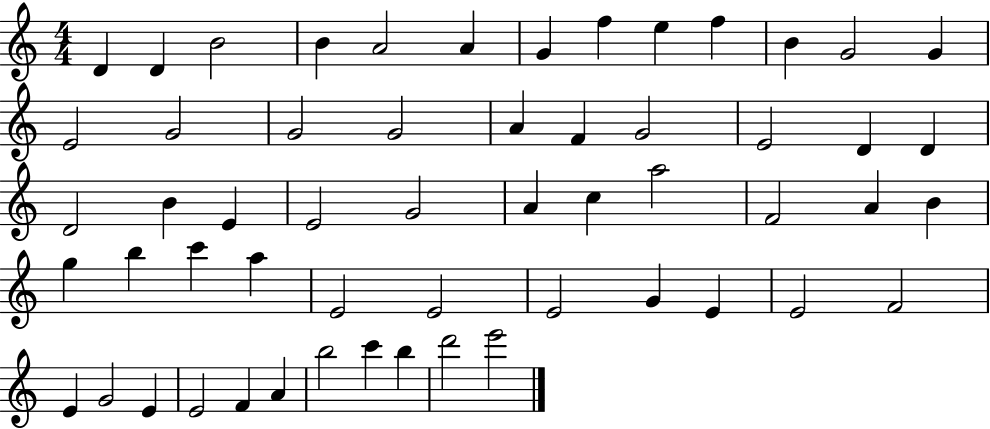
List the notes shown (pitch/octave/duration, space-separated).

D4/q D4/q B4/h B4/q A4/h A4/q G4/q F5/q E5/q F5/q B4/q G4/h G4/q E4/h G4/h G4/h G4/h A4/q F4/q G4/h E4/h D4/q D4/q D4/h B4/q E4/q E4/h G4/h A4/q C5/q A5/h F4/h A4/q B4/q G5/q B5/q C6/q A5/q E4/h E4/h E4/h G4/q E4/q E4/h F4/h E4/q G4/h E4/q E4/h F4/q A4/q B5/h C6/q B5/q D6/h E6/h